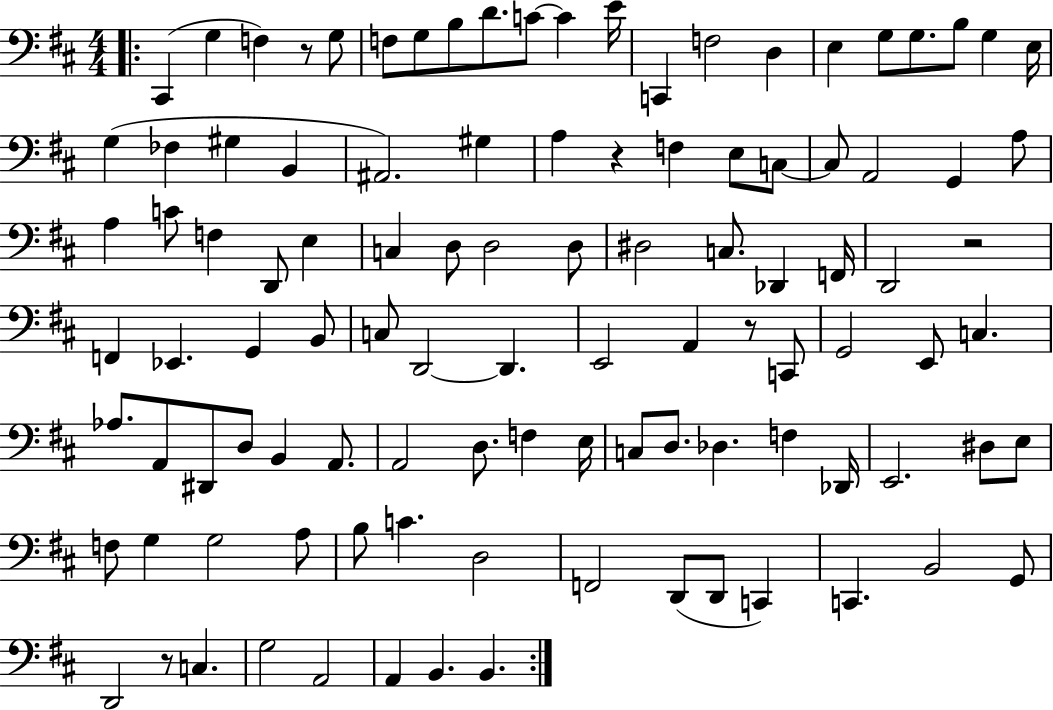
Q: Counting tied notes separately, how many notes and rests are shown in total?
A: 105